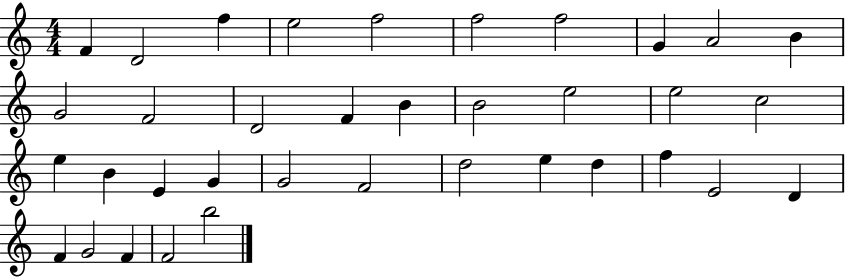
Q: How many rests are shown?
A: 0